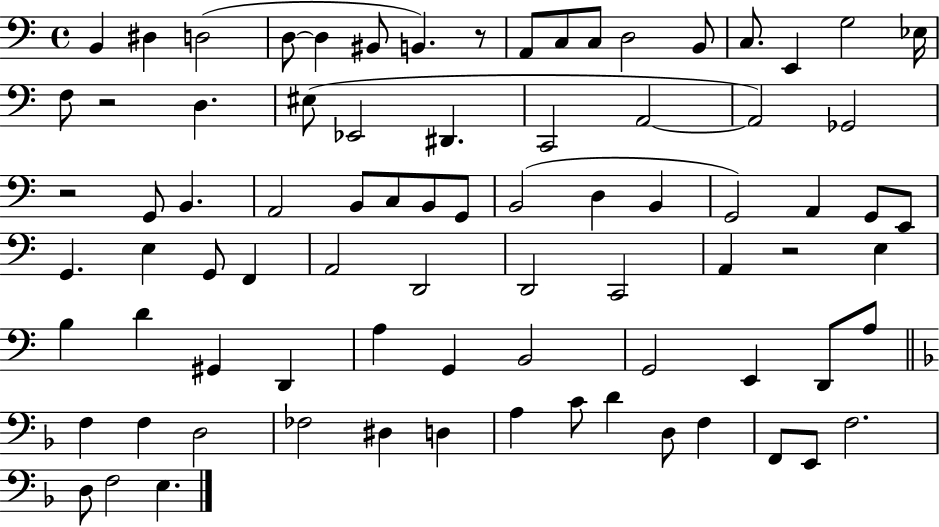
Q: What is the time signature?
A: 4/4